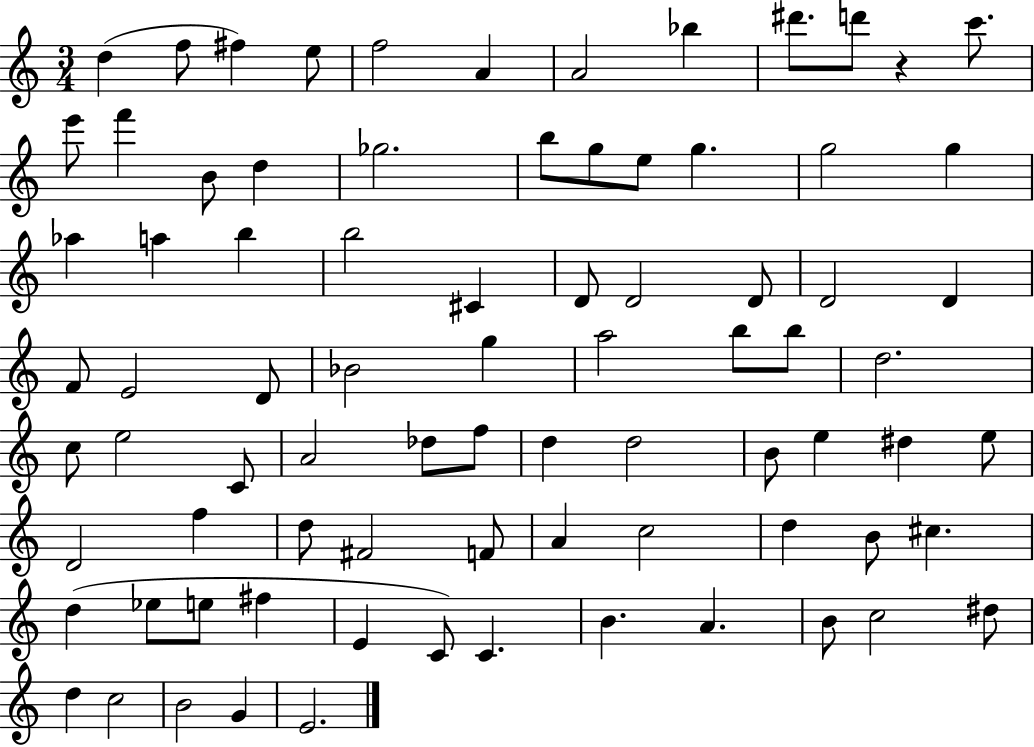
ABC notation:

X:1
T:
M:3/4
L:1/8
K:C
(d2 f ^f2) e | f4 A2 | A4 _b2 | ^d'3/2 =d' z2 c'3/2 |
e' f'2 B d2 | _g6 | b g e g3 | g4 g2 |
_a2 =a2 b2 | b4 ^C2 | D D4 D | D4 D2 |
F E4 D | _B4 g2 | a4 b b | d6 |
c e4 C | A4 _d f | d2 d4 | B e2 ^d2 e |
D4 f2 | d ^F4 =F | A2 c4 | d2 B ^c3 |
(d2 _e =e ^f2 | E2 C) C3 | B3 A3 | B c4 ^d |
d2 c4 | B4 G2 | E6 |]